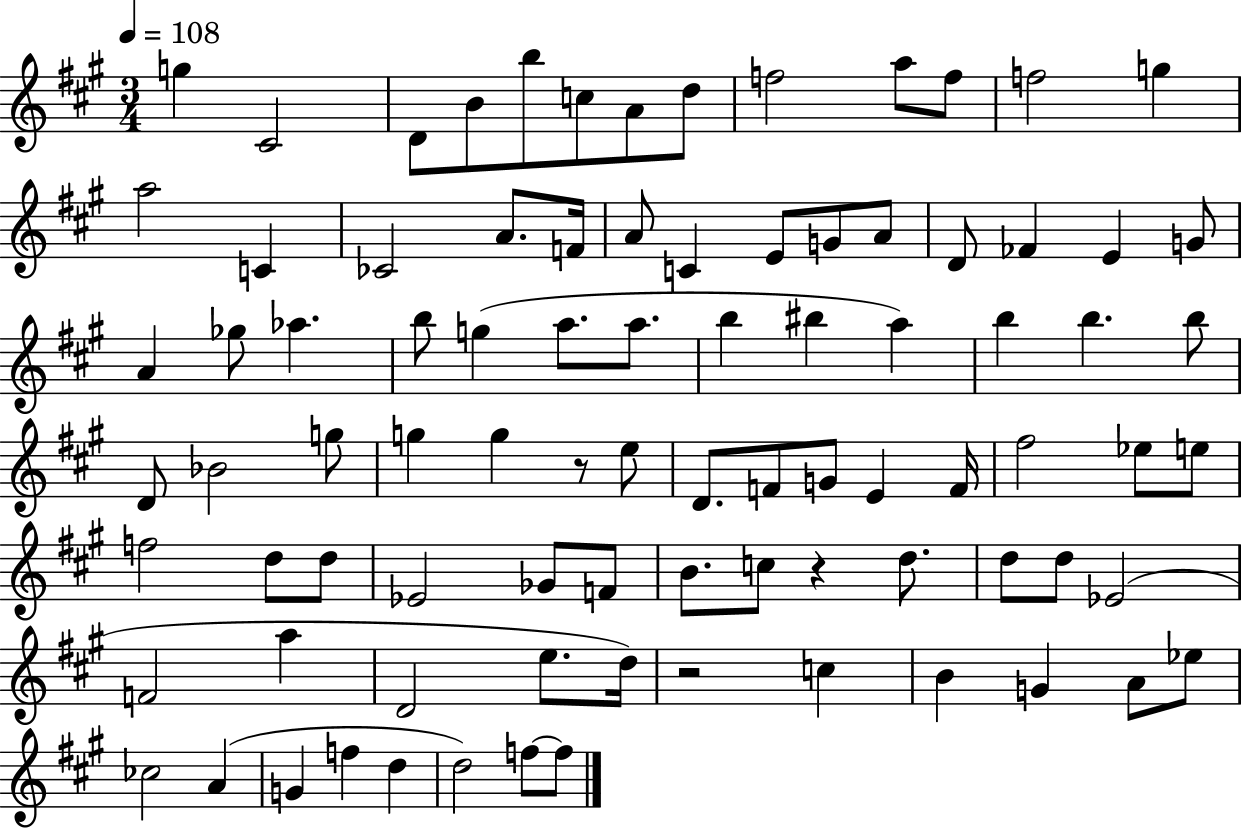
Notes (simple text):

G5/q C#4/h D4/e B4/e B5/e C5/e A4/e D5/e F5/h A5/e F5/e F5/h G5/q A5/h C4/q Cb4/h A4/e. F4/s A4/e C4/q E4/e G4/e A4/e D4/e Fb4/q E4/q G4/e A4/q Gb5/e Ab5/q. B5/e G5/q A5/e. A5/e. B5/q B#5/q A5/q B5/q B5/q. B5/e D4/e Bb4/h G5/e G5/q G5/q R/e E5/e D4/e. F4/e G4/e E4/q F4/s F#5/h Eb5/e E5/e F5/h D5/e D5/e Eb4/h Gb4/e F4/e B4/e. C5/e R/q D5/e. D5/e D5/e Eb4/h F4/h A5/q D4/h E5/e. D5/s R/h C5/q B4/q G4/q A4/e Eb5/e Cb5/h A4/q G4/q F5/q D5/q D5/h F5/e F5/e